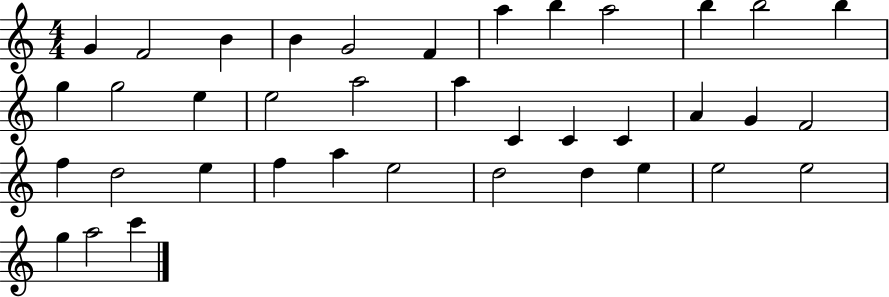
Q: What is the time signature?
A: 4/4